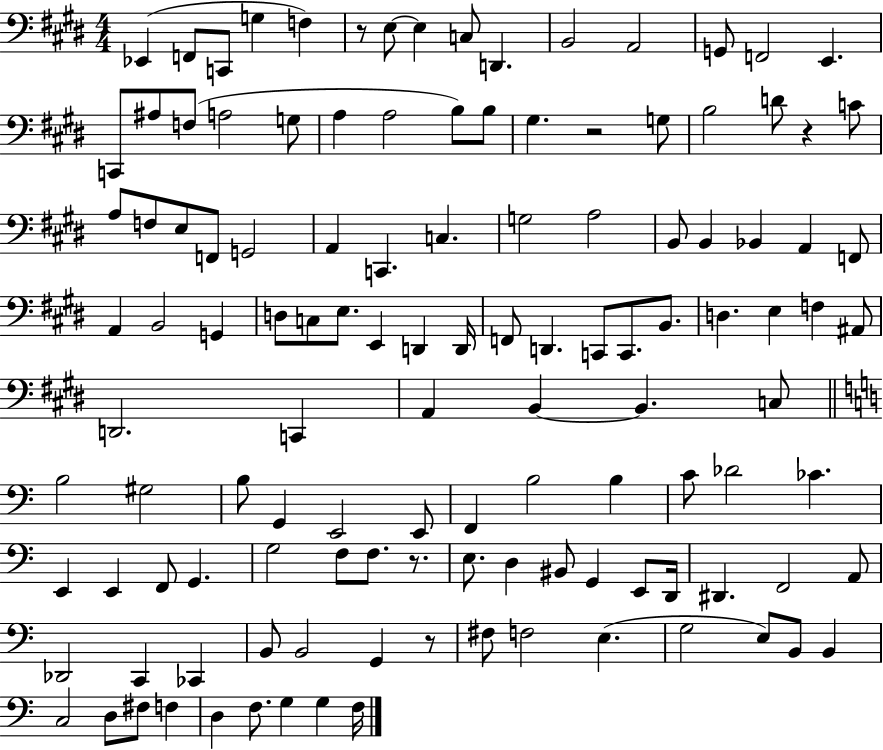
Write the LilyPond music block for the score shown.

{
  \clef bass
  \numericTimeSignature
  \time 4/4
  \key e \major
  ees,4( f,8 c,8 g4 f4) | r8 e8~ e4 c8 d,4. | b,2 a,2 | g,8 f,2 e,4. | \break c,8 ais8 f8( a2 g8 | a4 a2 b8) b8 | gis4. r2 g8 | b2 d'8 r4 c'8 | \break a8 f8 e8 f,8 g,2 | a,4 c,4. c4. | g2 a2 | b,8 b,4 bes,4 a,4 f,8 | \break a,4 b,2 g,4 | d8 c8 e8. e,4 d,4 d,16 | f,8 d,4. c,8 c,8. b,8. | d4. e4 f4 ais,8 | \break d,2. c,4 | a,4 b,4~ b,4. c8 | \bar "||" \break \key c \major b2 gis2 | b8 g,4 e,2 e,8 | f,4 b2 b4 | c'8 des'2 ces'4. | \break e,4 e,4 f,8 g,4. | g2 f8 f8. r8. | e8. d4 bis,8 g,4 e,8 d,16 | dis,4. f,2 a,8 | \break des,2 c,4 ces,4 | b,8 b,2 g,4 r8 | fis8 f2 e4.( | g2 e8) b,8 b,4 | \break c2 d8 fis8 f4 | d4 f8. g4 g4 f16 | \bar "|."
}